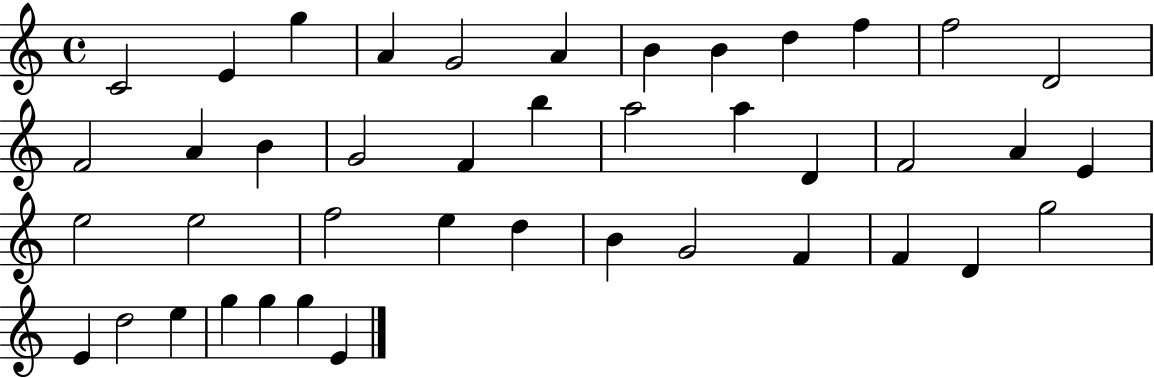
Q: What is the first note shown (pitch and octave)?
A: C4